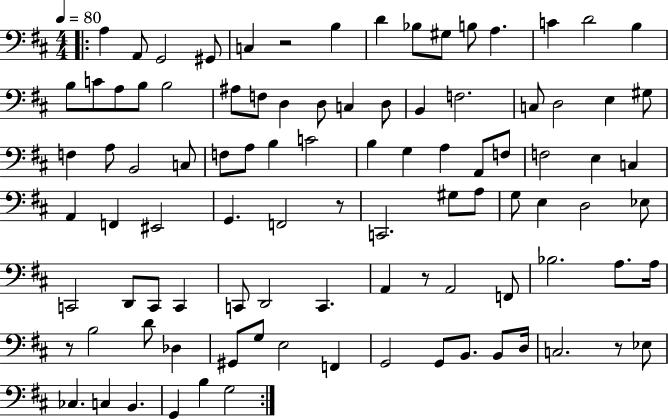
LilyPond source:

{
  \clef bass
  \numericTimeSignature
  \time 4/4
  \key d \major
  \tempo 4 = 80
  \repeat volta 2 { \bar ".|:" a4 a,8 g,2 gis,8 | c4 r2 b4 | d'4 bes8 gis8 b8 a4. | c'4 d'2 b4 | \break b8 c'8 a8 b8 b2 | ais8 f8 d4 d8 c4 d8 | b,4 f2. | c8 d2 e4 gis8 | \break f4 a8 b,2 c8 | f8 a8 b4 c'2 | b4 g4 a4 a,8 f8 | f2 e4 c4 | \break a,4 f,4 eis,2 | g,4. f,2 r8 | c,2. gis8 a8 | g8 e4 d2 ees8 | \break c,2 d,8 c,8 c,4 | c,8 d,2 c,4. | a,4 r8 a,2 f,8 | bes2. a8. a16 | \break r8 b2 d'8 des4 | gis,8 g8 e2 f,4 | g,2 g,8 b,8. b,8 d16 | c2. r8 ees8 | \break ces4. c4 b,4. | g,4 b4 g2 | }
}